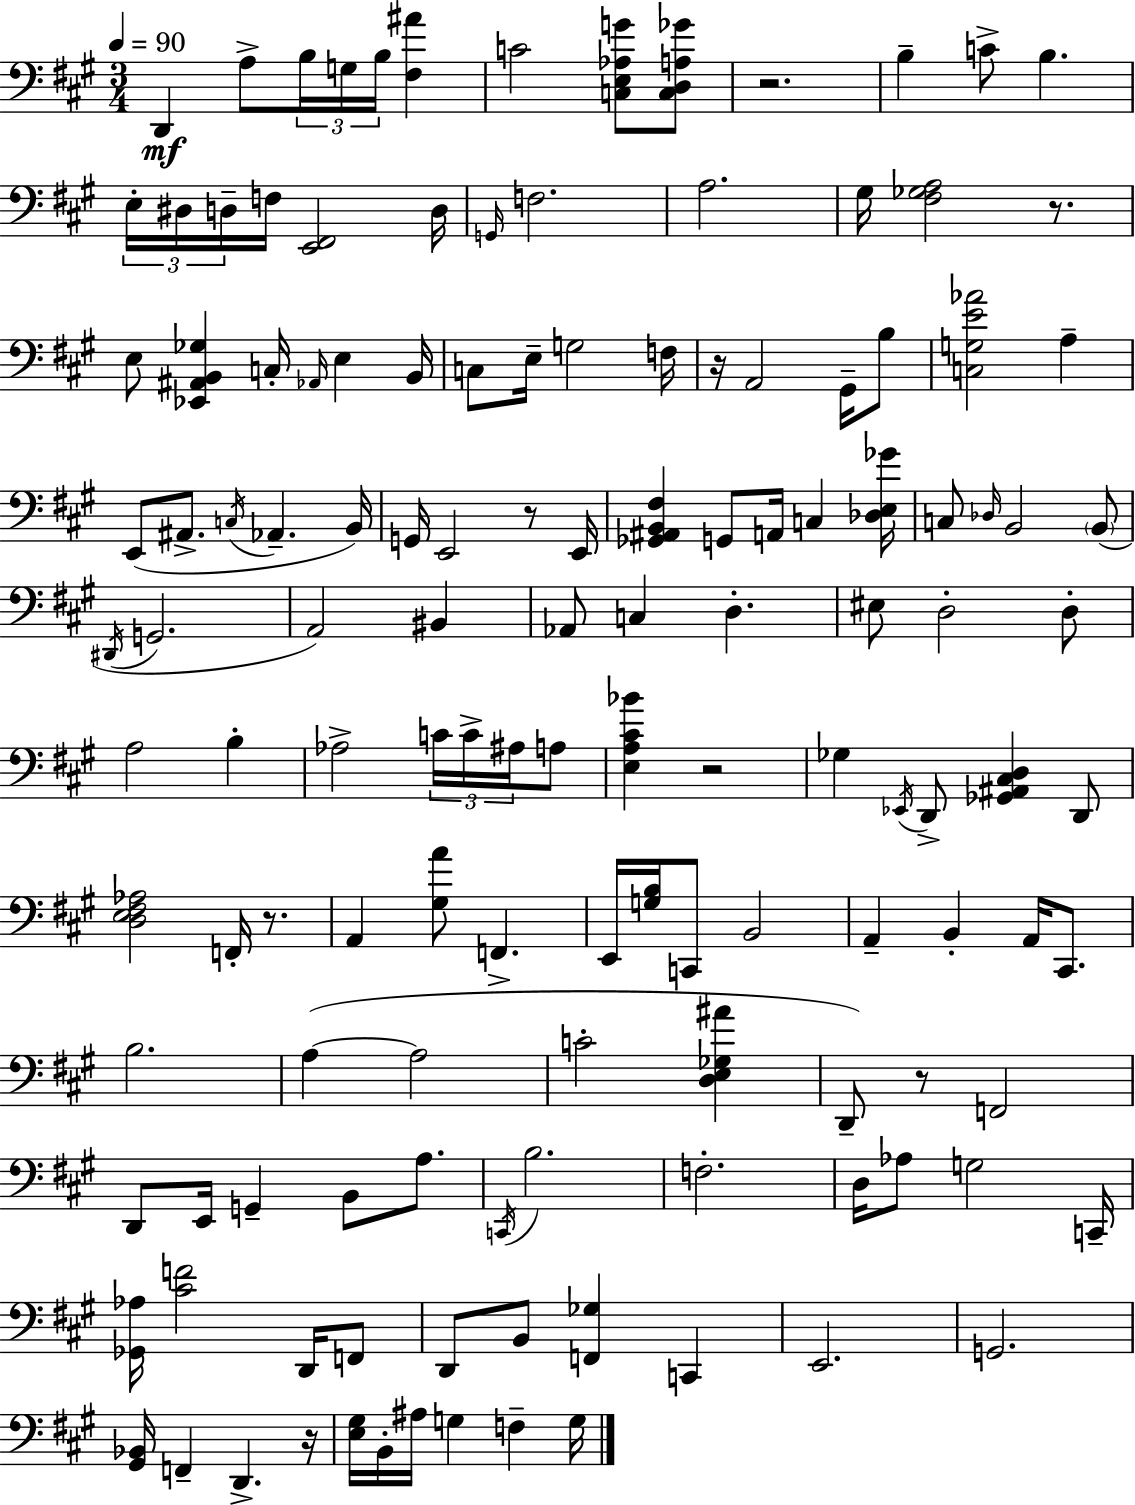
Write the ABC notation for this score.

X:1
T:
M:3/4
L:1/8
Q:1/4=90
K:A clef=bass
!mf!D,,2 !accent!A, (3B,/2 =G,/2 B,/2 [F,^A]2 | =C4 [=C,E,_A,=G] [=C,D,=A,_G] | z6 | !tenuto!B,2 !accent!=C B,3 |
(3.E,/2 ^D,/2 !tenuto!=D,/2 =F,/2 [E,,^F,,]4 =D,/2 | {=G,,/2} =F,6 | A,6 | G,/2 [F,_G,A,]4 z3/2 |
E, [_E,,^A,,B,,_G,]2 .=C,/2 {_A,,/2} =E,2 B,,/2 | =C, !tenuto!E,/2 =G,4 =F,/2 | z/2 A,,4 !tenuto!G,,/2 B, | [=C,=G,E_A]4 !tenuto!=A,2 |
(E,, !accent!^A,,3/2 {/=C,/2} !tenuto!_A,,3 B,,/2) | =G,,/2 E,,4 z E,,/2 | [_G,,^A,,B,,F,]2 =G,, =A,,/2 =C,2 [_D,E,_G]/2 | =C, {_D,/2} B,,4 (B,, |
{/^D,,/2} =G,,6 | A,,4) ^B,,2 | _A,, =C,2 .D,3 | ^E, .D,4 .D, |
A,4 .B,2 | !accent!_A,4 (3=C/2 !accent!=C/2 ^A,/2 =A, | [E,A,C_B]2 z4 | _G,2 {/_E,,/2} !accent!D,, [_G,,^A,,C,D,]2 D,, |
[D,E,F,_A,]4 .=F,,/2 z3/2 | A,,2 [G,A] !accent!=F,,3 | E,,/2 [=G,B,]/2 =C,, B,,4 | !tenuto!A,,2 .B,,2 A,,/2 C,,3/2 |
B,6 | (A,2- A,4 | .=C4 [D,E,_G,^A]2 | !tenuto!D,,) z =F,,4 |
D,, E,,/2 !tenuto!=G,,2 B,, A,3/2 | {/=C,,/2} B,6 | .=F,6 | D,/2 _A, =G,4 !tenuto!=C,,/2 |
[_G,,_A,]/2 [C=F]4 D,,/2 =F,, | D,, B,, [=F,,_G,]2 =C,,2 | E,,6 | =G,,6 |
[G,,_B,,]/2 !tenuto!=F,,2 !accent!D,,3 z/2 | [E,G,]/2 .B,,/2 ^A,/2 =G,2 !tenuto!=F,2 =G,/2 |]